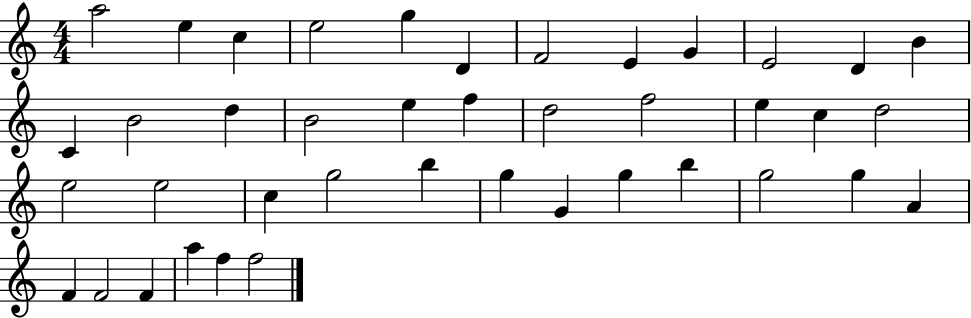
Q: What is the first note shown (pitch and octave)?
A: A5